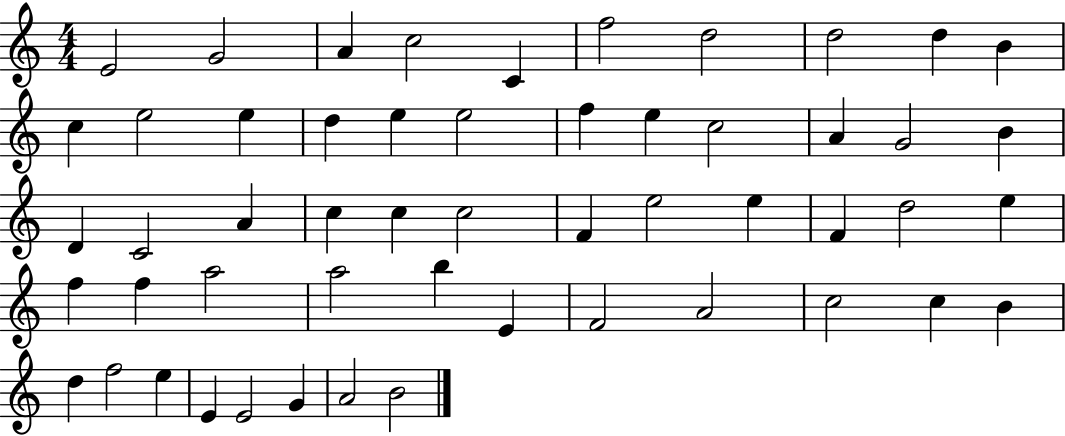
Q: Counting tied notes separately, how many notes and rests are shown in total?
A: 53